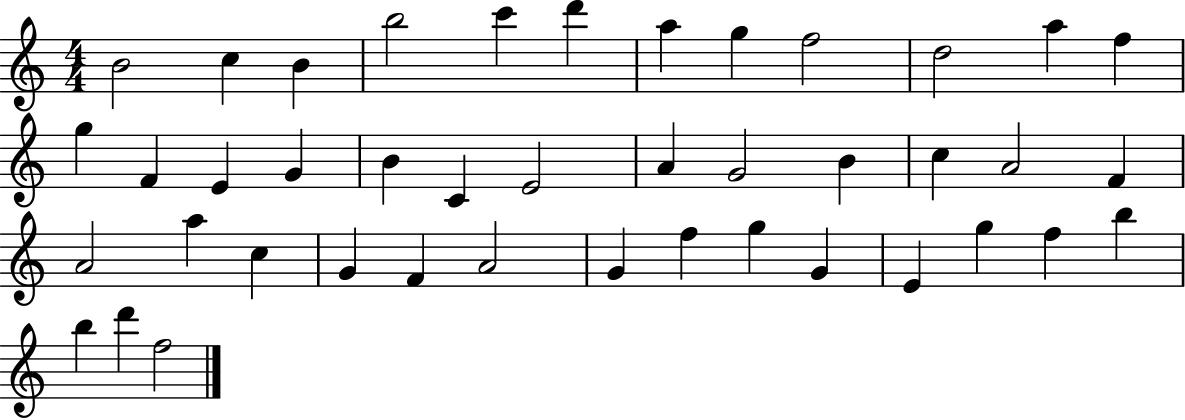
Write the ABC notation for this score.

X:1
T:
M:4/4
L:1/8
K:C
B4 c2 B2 | b4 c'2 d'2 | a2 g2 f4 | d4 a2 f2 |
g2 F2 E2 G2 | B2 C2 E4 | A2 G4 B2 | c2 A4 F2 |
A4 a2 c2 | G2 F2 A4 | G2 f2 g2 G2 | E2 g2 f2 b2 |
b2 d'2 f4 |]